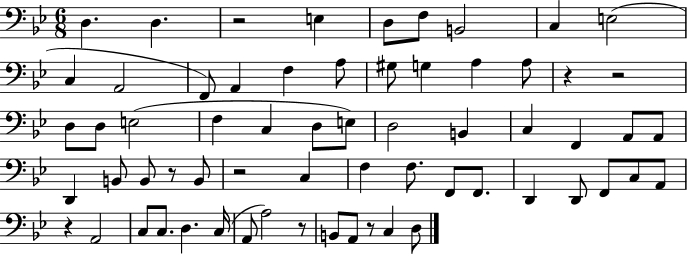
D3/q. D3/q. R/h E3/q D3/e F3/e B2/h C3/q E3/h C3/q A2/h F2/e A2/q F3/q A3/e G#3/e G3/q A3/q A3/e R/q R/h D3/e D3/e E3/h F3/q C3/q D3/e E3/e D3/h B2/q C3/q F2/q A2/e A2/e D2/q B2/e B2/e R/e B2/e R/h C3/q F3/q F3/e. F2/e F2/e. D2/q D2/e F2/e C3/e A2/e R/q A2/h C3/e C3/e. D3/q. C3/s A2/e A3/h R/e B2/e A2/e R/e C3/q D3/e